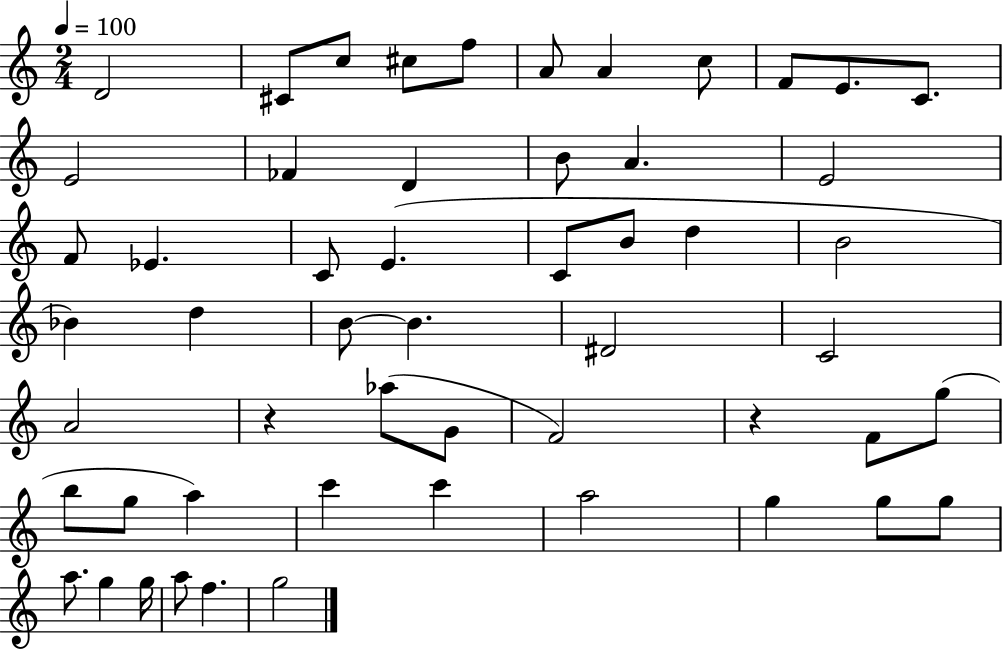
D4/h C#4/e C5/e C#5/e F5/e A4/e A4/q C5/e F4/e E4/e. C4/e. E4/h Fb4/q D4/q B4/e A4/q. E4/h F4/e Eb4/q. C4/e E4/q. C4/e B4/e D5/q B4/h Bb4/q D5/q B4/e B4/q. D#4/h C4/h A4/h R/q Ab5/e G4/e F4/h R/q F4/e G5/e B5/e G5/e A5/q C6/q C6/q A5/h G5/q G5/e G5/e A5/e. G5/q G5/s A5/e F5/q. G5/h